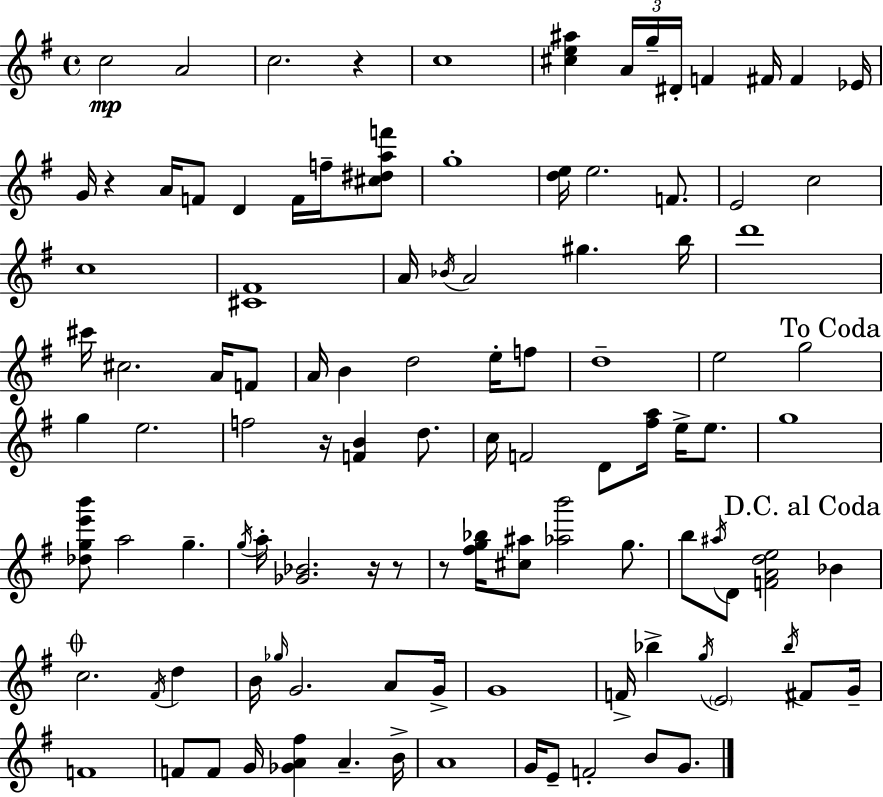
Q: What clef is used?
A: treble